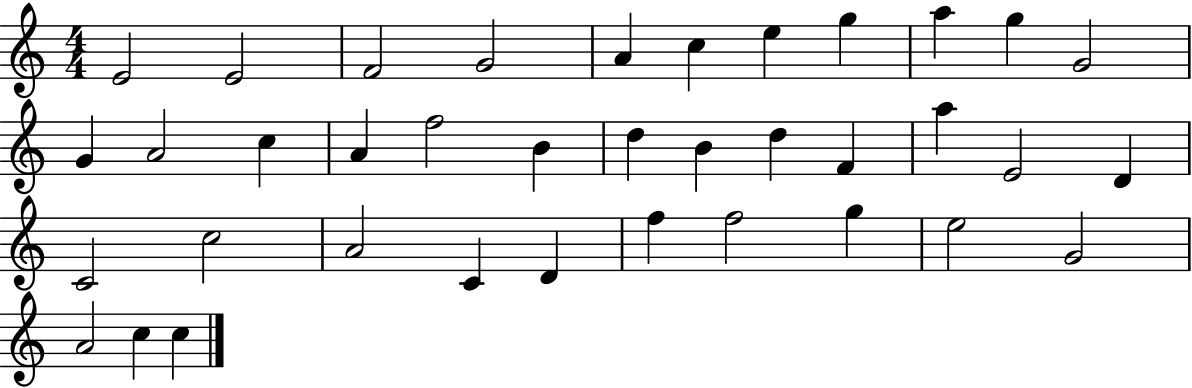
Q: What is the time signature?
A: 4/4